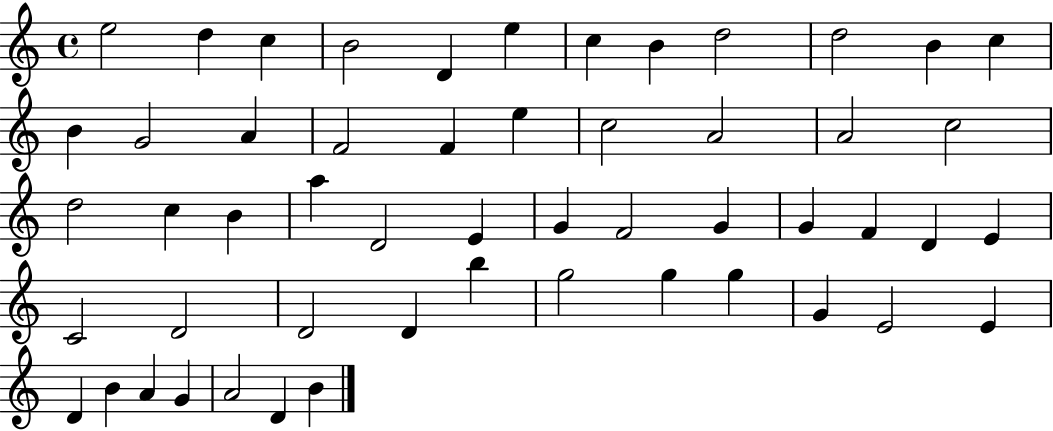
X:1
T:
M:C
L:1/8
K:C
e4 d2 c2 | B4 D2 e2 | c2 B2 d4 | d4 B2 c2 |
B2 G4 A2 | F4 F2 e2 | c4 A4 | A4 c4 |
d4 c2 B2 | a2 D4 E2 | G2 F4 G2 | G2 F2 D2 E2 |
C4 D4 | D4 D2 b2 | g4 g2 g2 | G2 E4 E2 |
D2 B2 A2 G2 | A4 D2 B2 |]